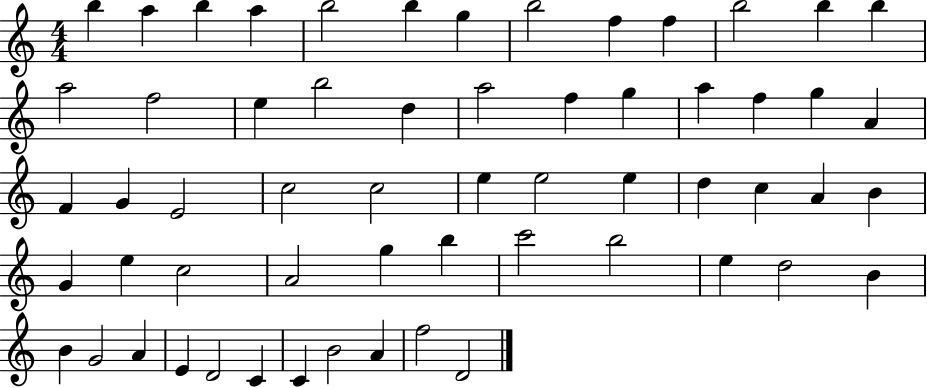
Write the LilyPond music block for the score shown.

{
  \clef treble
  \numericTimeSignature
  \time 4/4
  \key c \major
  b''4 a''4 b''4 a''4 | b''2 b''4 g''4 | b''2 f''4 f''4 | b''2 b''4 b''4 | \break a''2 f''2 | e''4 b''2 d''4 | a''2 f''4 g''4 | a''4 f''4 g''4 a'4 | \break f'4 g'4 e'2 | c''2 c''2 | e''4 e''2 e''4 | d''4 c''4 a'4 b'4 | \break g'4 e''4 c''2 | a'2 g''4 b''4 | c'''2 b''2 | e''4 d''2 b'4 | \break b'4 g'2 a'4 | e'4 d'2 c'4 | c'4 b'2 a'4 | f''2 d'2 | \break \bar "|."
}